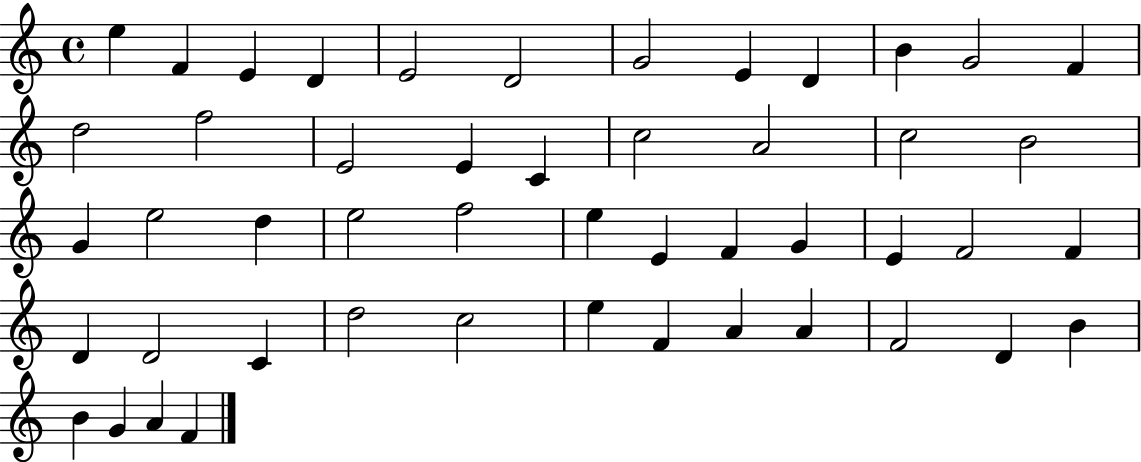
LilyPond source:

{
  \clef treble
  \time 4/4
  \defaultTimeSignature
  \key c \major
  e''4 f'4 e'4 d'4 | e'2 d'2 | g'2 e'4 d'4 | b'4 g'2 f'4 | \break d''2 f''2 | e'2 e'4 c'4 | c''2 a'2 | c''2 b'2 | \break g'4 e''2 d''4 | e''2 f''2 | e''4 e'4 f'4 g'4 | e'4 f'2 f'4 | \break d'4 d'2 c'4 | d''2 c''2 | e''4 f'4 a'4 a'4 | f'2 d'4 b'4 | \break b'4 g'4 a'4 f'4 | \bar "|."
}